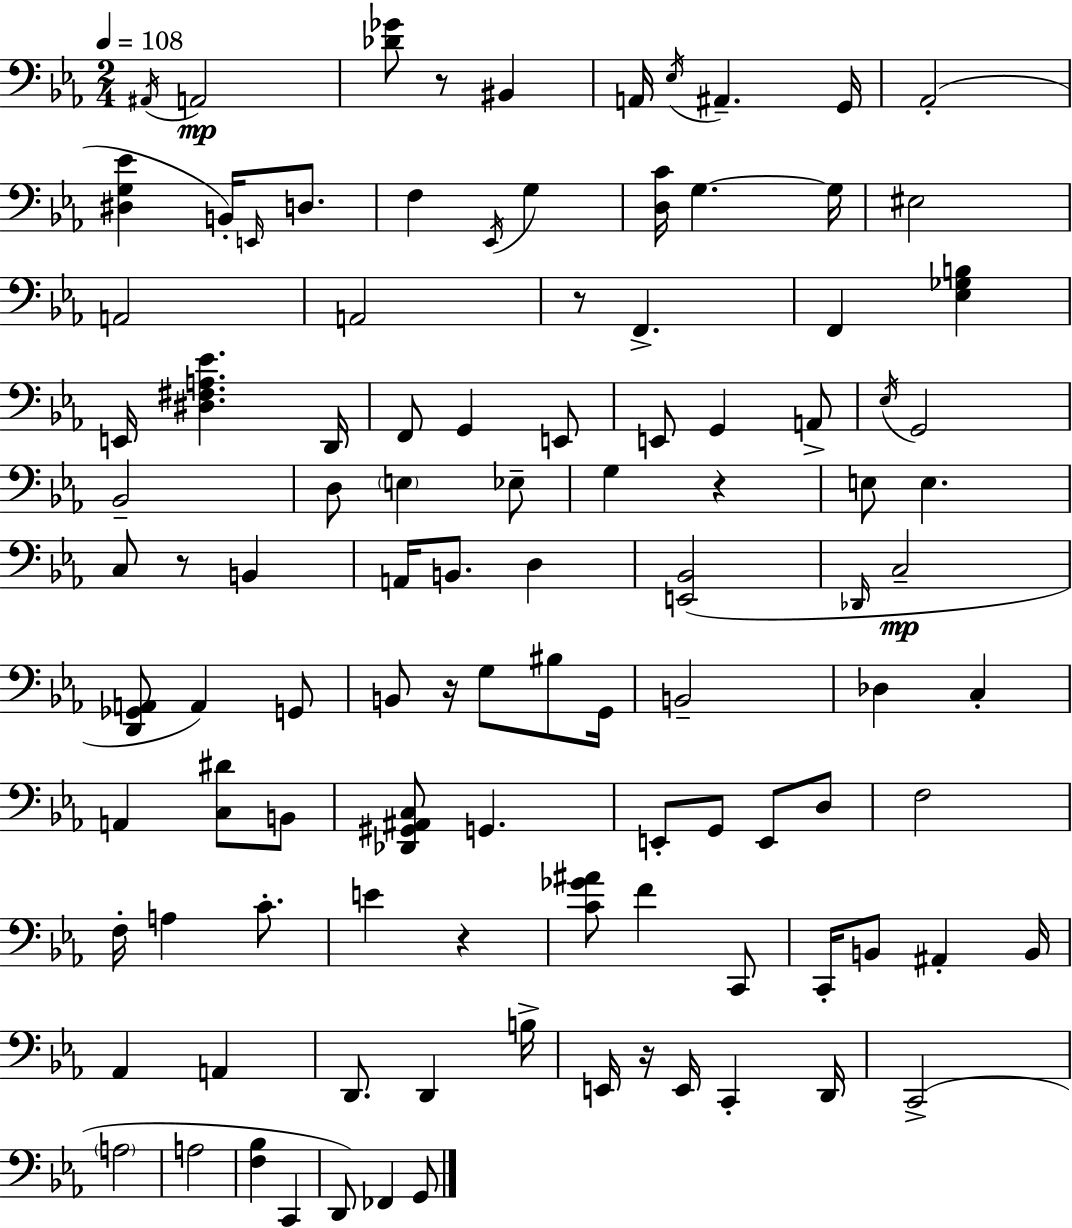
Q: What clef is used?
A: bass